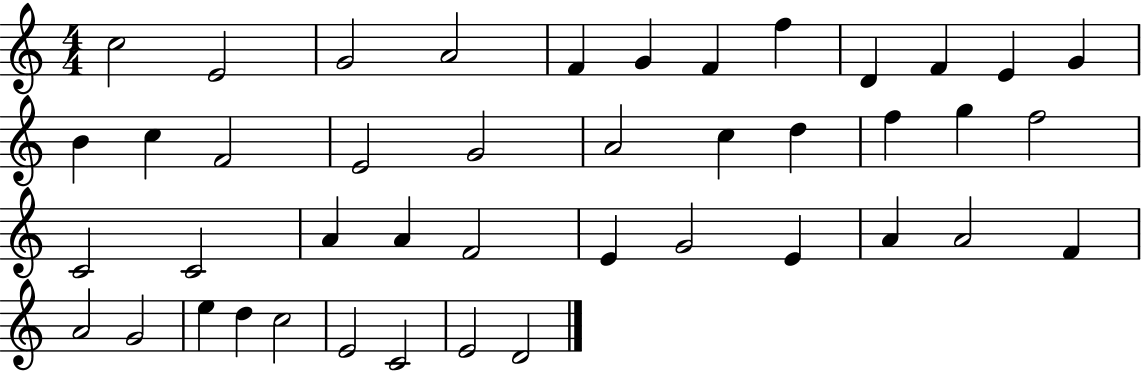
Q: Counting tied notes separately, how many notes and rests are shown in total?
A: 43